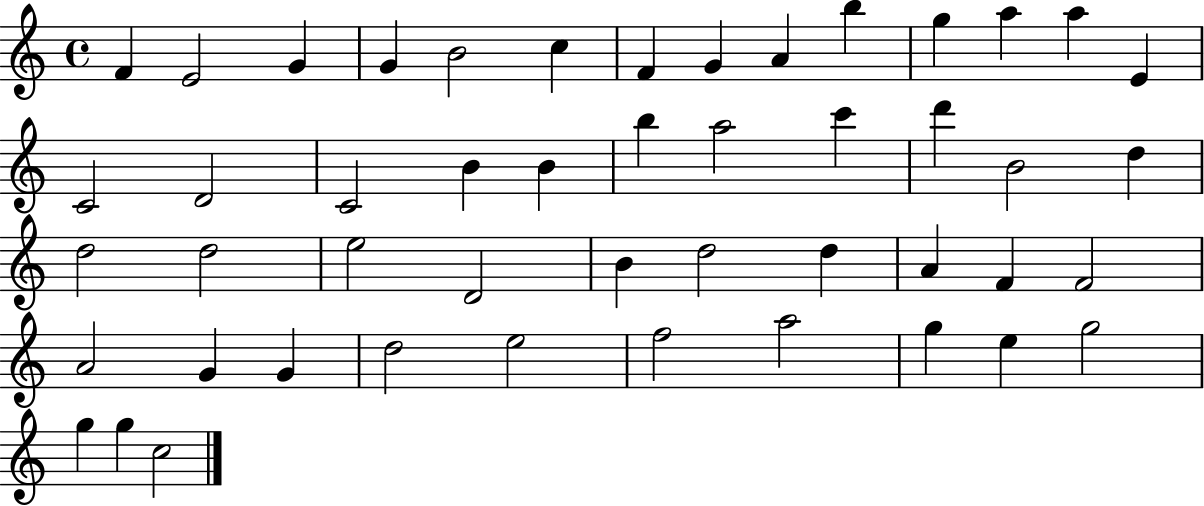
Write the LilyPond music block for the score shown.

{
  \clef treble
  \time 4/4
  \defaultTimeSignature
  \key c \major
  f'4 e'2 g'4 | g'4 b'2 c''4 | f'4 g'4 a'4 b''4 | g''4 a''4 a''4 e'4 | \break c'2 d'2 | c'2 b'4 b'4 | b''4 a''2 c'''4 | d'''4 b'2 d''4 | \break d''2 d''2 | e''2 d'2 | b'4 d''2 d''4 | a'4 f'4 f'2 | \break a'2 g'4 g'4 | d''2 e''2 | f''2 a''2 | g''4 e''4 g''2 | \break g''4 g''4 c''2 | \bar "|."
}